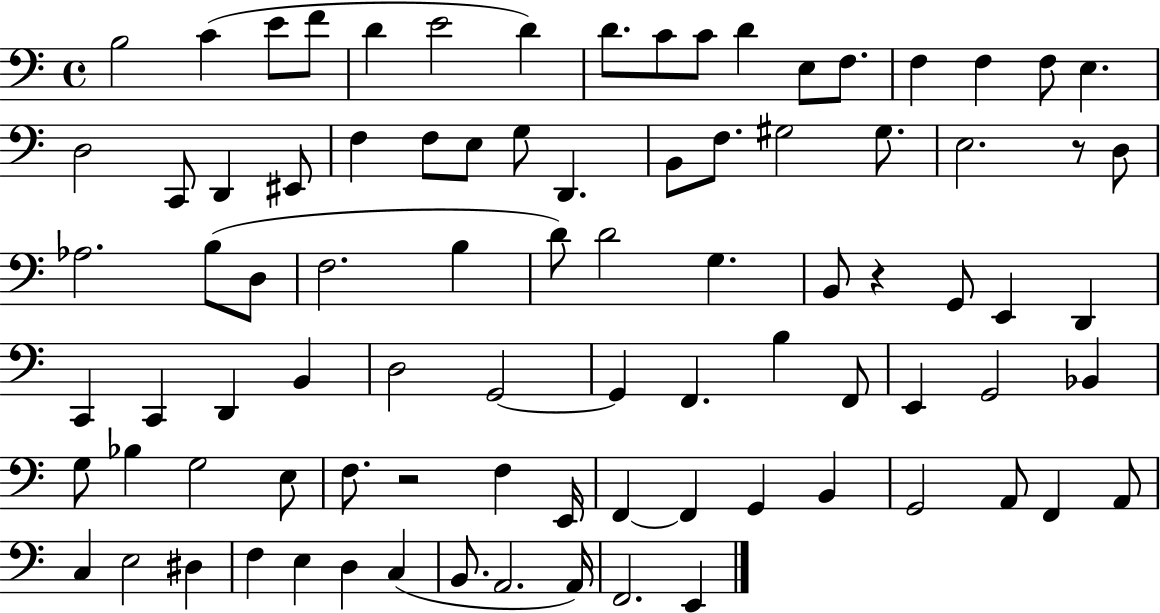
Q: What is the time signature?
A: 4/4